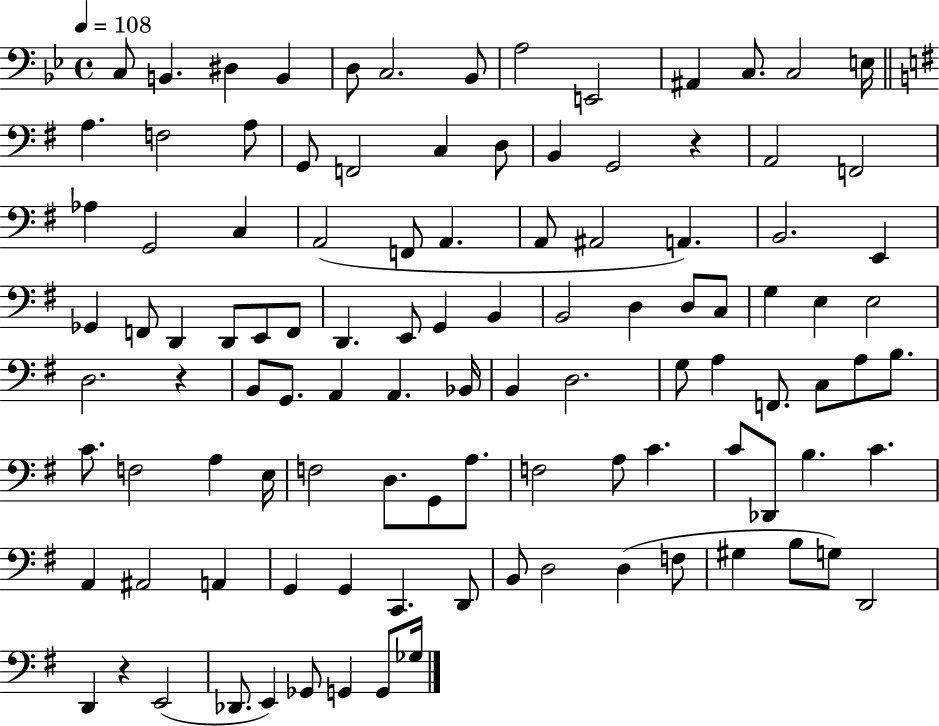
C3/e B2/q. D#3/q B2/q D3/e C3/h. Bb2/e A3/h E2/h A#2/q C3/e. C3/h E3/s A3/q. F3/h A3/e G2/e F2/h C3/q D3/e B2/q G2/h R/q A2/h F2/h Ab3/q G2/h C3/q A2/h F2/e A2/q. A2/e A#2/h A2/q. B2/h. E2/q Gb2/q F2/e D2/q D2/e E2/e F2/e D2/q. E2/e G2/q B2/q B2/h D3/q D3/e C3/e G3/q E3/q E3/h D3/h. R/q B2/e G2/e. A2/q A2/q. Bb2/s B2/q D3/h. G3/e A3/q F2/e. C3/e A3/e B3/e. C4/e. F3/h A3/q E3/s F3/h D3/e. G2/e A3/e. F3/h A3/e C4/q. C4/e Db2/e B3/q. C4/q. A2/q A#2/h A2/q G2/q G2/q C2/q. D2/e B2/e D3/h D3/q F3/e G#3/q B3/e G3/e D2/h D2/q R/q E2/h Db2/e. E2/q Gb2/e G2/q G2/e Gb3/s